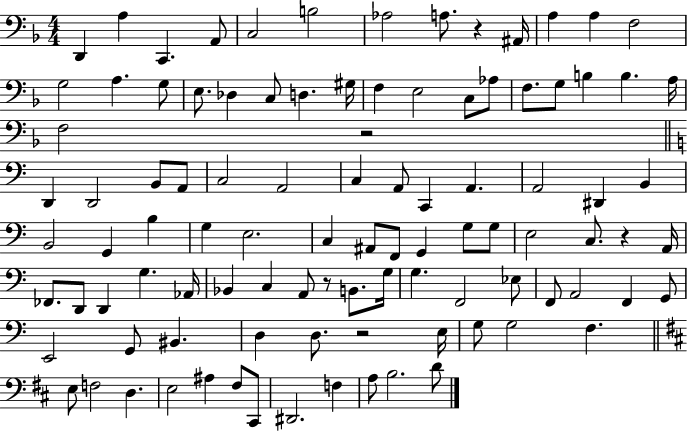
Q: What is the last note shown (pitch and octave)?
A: D4